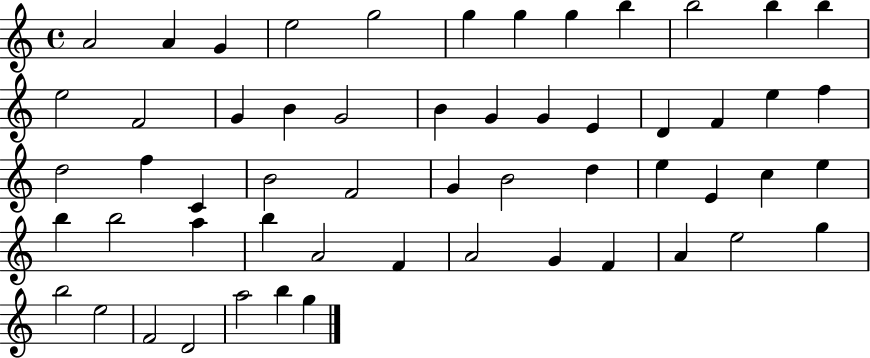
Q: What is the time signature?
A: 4/4